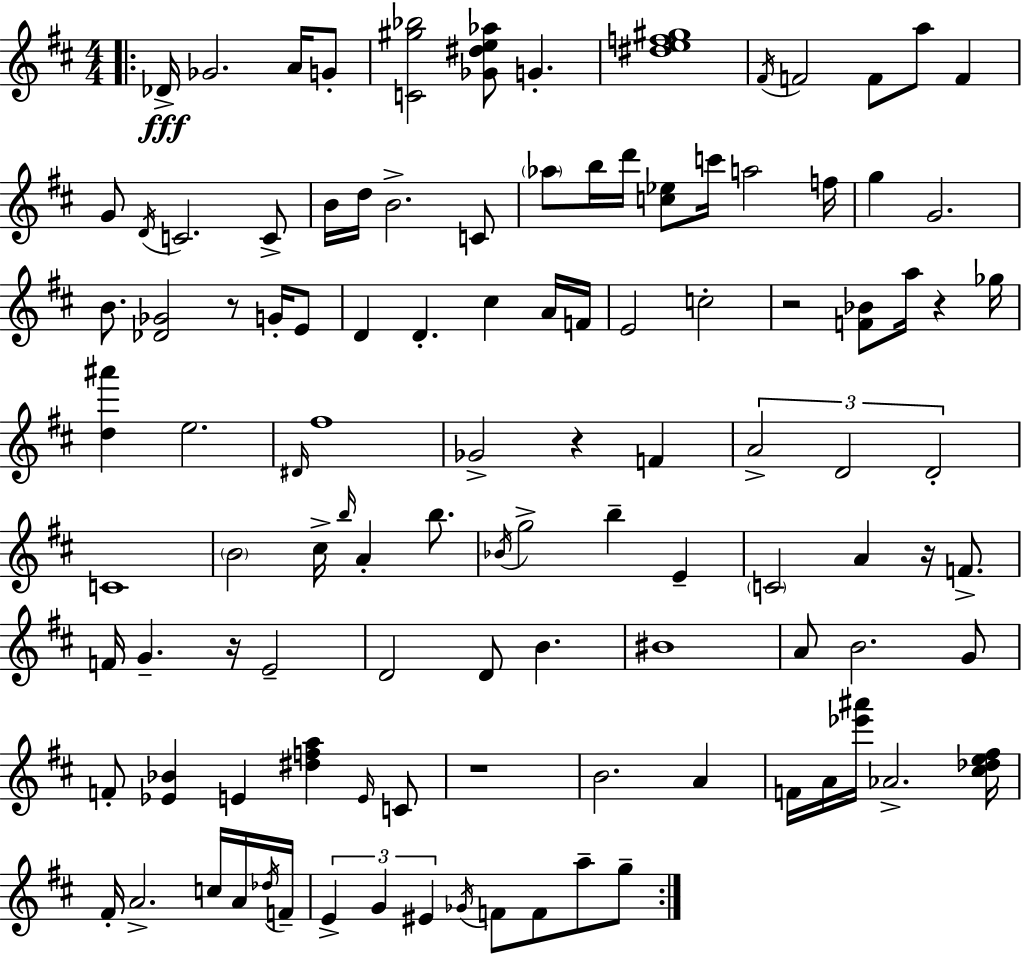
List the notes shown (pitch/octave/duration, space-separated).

Db4/s Gb4/h. A4/s G4/e [C4,G#5,Bb5]/h [Gb4,D#5,E5,Ab5]/e G4/q. [D#5,E5,F5,G#5]/w {F#4/s} F4/h F4/e A5/e F4/q G4/e {D4/s} C4/h. C4/e B4/s D5/s B4/h. C4/e Ab5/e B5/s D6/s [C5,Eb5]/e C6/s A5/h F5/s G5/q G4/h. B4/e. [Db4,Gb4]/h R/e G4/s E4/e D4/q D4/q. C#5/q A4/s F4/s E4/h C5/h R/h [F4,Bb4]/e A5/s R/q Gb5/s [D5,A#6]/q E5/h. {D#4/s} F#5/w Gb4/h R/q F4/q 3(A4/h D4/h D4/h) C4/w B4/h C#5/s {B5/s} A4/q B5/e. {Bb4/s} G5/h B5/q E4/q C4/h A4/q R/s F4/e. F4/s G4/q. R/s E4/h D4/h D4/e B4/q. B#4/w A4/e B4/h. G4/e F4/e [Eb4,Bb4]/q E4/q [D#5,F5,A5]/q {E4/s} C4/e R/w B4/h. A4/q F4/s A4/s [Eb6,A#6]/s Ab4/h. [C#5,Db5,E5,F#5]/s F#4/s A4/h. C5/s A4/s {Db5/s} F4/s 3(E4/q G4/q E#4/q) {Gb4/s} F4/e F4/e A5/e G5/e